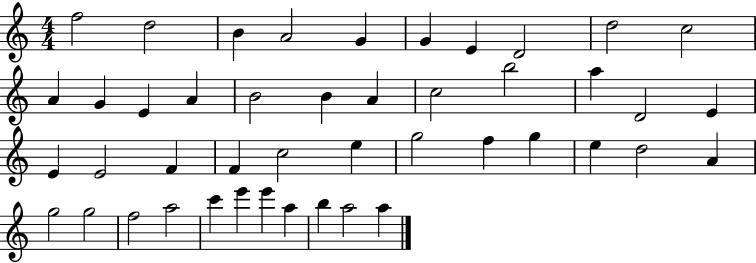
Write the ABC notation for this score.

X:1
T:
M:4/4
L:1/8
K:C
f4 d4 | B2 A4 G2 | G2 E2 D4 | d4 c4 |
A2 G2 E2 A2 | B4 B2 A2 | c4 b4 | a2 D4 E2 |
E2 E4 F2 | F2 c4 e2 | g4 f2 g2 | e2 d4 A2 |
g4 g4 | f4 a4 | c'2 e'2 e'2 a2 | b2 a4 a2 |]